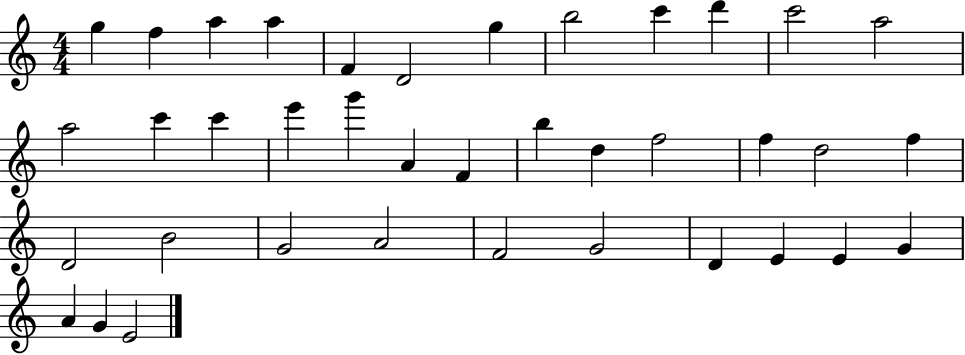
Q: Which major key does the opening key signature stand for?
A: C major